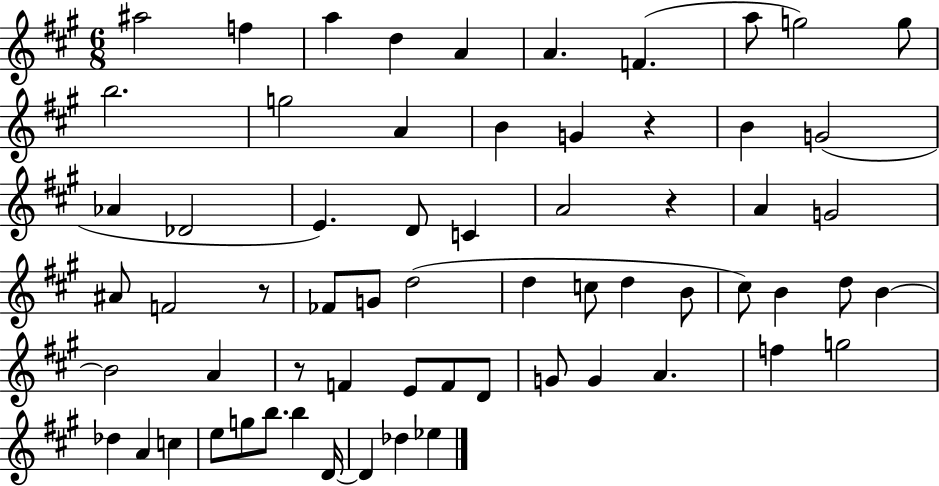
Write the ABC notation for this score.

X:1
T:
M:6/8
L:1/8
K:A
^a4 =f2 | a2 d2 A2 | A3 (=F3 | a =g4) =g |
b6 | =g4 A2 | B2 =G2 z2 | B2 (=G4 |
_A2 _D4 | E3) D =C2 | A4 z2 | A2 =G4 |
^A =F4 z | _F =G (d4 | d2 =c d2 B | c) B2 d B2- |
B4 A2 | z =F2 E =F D | =G =G2 A3 | =f2 =g4 |
_d2 A2 =c2 | e =g b3/2 b2 D/2- | D2 _d2 _e2 |]